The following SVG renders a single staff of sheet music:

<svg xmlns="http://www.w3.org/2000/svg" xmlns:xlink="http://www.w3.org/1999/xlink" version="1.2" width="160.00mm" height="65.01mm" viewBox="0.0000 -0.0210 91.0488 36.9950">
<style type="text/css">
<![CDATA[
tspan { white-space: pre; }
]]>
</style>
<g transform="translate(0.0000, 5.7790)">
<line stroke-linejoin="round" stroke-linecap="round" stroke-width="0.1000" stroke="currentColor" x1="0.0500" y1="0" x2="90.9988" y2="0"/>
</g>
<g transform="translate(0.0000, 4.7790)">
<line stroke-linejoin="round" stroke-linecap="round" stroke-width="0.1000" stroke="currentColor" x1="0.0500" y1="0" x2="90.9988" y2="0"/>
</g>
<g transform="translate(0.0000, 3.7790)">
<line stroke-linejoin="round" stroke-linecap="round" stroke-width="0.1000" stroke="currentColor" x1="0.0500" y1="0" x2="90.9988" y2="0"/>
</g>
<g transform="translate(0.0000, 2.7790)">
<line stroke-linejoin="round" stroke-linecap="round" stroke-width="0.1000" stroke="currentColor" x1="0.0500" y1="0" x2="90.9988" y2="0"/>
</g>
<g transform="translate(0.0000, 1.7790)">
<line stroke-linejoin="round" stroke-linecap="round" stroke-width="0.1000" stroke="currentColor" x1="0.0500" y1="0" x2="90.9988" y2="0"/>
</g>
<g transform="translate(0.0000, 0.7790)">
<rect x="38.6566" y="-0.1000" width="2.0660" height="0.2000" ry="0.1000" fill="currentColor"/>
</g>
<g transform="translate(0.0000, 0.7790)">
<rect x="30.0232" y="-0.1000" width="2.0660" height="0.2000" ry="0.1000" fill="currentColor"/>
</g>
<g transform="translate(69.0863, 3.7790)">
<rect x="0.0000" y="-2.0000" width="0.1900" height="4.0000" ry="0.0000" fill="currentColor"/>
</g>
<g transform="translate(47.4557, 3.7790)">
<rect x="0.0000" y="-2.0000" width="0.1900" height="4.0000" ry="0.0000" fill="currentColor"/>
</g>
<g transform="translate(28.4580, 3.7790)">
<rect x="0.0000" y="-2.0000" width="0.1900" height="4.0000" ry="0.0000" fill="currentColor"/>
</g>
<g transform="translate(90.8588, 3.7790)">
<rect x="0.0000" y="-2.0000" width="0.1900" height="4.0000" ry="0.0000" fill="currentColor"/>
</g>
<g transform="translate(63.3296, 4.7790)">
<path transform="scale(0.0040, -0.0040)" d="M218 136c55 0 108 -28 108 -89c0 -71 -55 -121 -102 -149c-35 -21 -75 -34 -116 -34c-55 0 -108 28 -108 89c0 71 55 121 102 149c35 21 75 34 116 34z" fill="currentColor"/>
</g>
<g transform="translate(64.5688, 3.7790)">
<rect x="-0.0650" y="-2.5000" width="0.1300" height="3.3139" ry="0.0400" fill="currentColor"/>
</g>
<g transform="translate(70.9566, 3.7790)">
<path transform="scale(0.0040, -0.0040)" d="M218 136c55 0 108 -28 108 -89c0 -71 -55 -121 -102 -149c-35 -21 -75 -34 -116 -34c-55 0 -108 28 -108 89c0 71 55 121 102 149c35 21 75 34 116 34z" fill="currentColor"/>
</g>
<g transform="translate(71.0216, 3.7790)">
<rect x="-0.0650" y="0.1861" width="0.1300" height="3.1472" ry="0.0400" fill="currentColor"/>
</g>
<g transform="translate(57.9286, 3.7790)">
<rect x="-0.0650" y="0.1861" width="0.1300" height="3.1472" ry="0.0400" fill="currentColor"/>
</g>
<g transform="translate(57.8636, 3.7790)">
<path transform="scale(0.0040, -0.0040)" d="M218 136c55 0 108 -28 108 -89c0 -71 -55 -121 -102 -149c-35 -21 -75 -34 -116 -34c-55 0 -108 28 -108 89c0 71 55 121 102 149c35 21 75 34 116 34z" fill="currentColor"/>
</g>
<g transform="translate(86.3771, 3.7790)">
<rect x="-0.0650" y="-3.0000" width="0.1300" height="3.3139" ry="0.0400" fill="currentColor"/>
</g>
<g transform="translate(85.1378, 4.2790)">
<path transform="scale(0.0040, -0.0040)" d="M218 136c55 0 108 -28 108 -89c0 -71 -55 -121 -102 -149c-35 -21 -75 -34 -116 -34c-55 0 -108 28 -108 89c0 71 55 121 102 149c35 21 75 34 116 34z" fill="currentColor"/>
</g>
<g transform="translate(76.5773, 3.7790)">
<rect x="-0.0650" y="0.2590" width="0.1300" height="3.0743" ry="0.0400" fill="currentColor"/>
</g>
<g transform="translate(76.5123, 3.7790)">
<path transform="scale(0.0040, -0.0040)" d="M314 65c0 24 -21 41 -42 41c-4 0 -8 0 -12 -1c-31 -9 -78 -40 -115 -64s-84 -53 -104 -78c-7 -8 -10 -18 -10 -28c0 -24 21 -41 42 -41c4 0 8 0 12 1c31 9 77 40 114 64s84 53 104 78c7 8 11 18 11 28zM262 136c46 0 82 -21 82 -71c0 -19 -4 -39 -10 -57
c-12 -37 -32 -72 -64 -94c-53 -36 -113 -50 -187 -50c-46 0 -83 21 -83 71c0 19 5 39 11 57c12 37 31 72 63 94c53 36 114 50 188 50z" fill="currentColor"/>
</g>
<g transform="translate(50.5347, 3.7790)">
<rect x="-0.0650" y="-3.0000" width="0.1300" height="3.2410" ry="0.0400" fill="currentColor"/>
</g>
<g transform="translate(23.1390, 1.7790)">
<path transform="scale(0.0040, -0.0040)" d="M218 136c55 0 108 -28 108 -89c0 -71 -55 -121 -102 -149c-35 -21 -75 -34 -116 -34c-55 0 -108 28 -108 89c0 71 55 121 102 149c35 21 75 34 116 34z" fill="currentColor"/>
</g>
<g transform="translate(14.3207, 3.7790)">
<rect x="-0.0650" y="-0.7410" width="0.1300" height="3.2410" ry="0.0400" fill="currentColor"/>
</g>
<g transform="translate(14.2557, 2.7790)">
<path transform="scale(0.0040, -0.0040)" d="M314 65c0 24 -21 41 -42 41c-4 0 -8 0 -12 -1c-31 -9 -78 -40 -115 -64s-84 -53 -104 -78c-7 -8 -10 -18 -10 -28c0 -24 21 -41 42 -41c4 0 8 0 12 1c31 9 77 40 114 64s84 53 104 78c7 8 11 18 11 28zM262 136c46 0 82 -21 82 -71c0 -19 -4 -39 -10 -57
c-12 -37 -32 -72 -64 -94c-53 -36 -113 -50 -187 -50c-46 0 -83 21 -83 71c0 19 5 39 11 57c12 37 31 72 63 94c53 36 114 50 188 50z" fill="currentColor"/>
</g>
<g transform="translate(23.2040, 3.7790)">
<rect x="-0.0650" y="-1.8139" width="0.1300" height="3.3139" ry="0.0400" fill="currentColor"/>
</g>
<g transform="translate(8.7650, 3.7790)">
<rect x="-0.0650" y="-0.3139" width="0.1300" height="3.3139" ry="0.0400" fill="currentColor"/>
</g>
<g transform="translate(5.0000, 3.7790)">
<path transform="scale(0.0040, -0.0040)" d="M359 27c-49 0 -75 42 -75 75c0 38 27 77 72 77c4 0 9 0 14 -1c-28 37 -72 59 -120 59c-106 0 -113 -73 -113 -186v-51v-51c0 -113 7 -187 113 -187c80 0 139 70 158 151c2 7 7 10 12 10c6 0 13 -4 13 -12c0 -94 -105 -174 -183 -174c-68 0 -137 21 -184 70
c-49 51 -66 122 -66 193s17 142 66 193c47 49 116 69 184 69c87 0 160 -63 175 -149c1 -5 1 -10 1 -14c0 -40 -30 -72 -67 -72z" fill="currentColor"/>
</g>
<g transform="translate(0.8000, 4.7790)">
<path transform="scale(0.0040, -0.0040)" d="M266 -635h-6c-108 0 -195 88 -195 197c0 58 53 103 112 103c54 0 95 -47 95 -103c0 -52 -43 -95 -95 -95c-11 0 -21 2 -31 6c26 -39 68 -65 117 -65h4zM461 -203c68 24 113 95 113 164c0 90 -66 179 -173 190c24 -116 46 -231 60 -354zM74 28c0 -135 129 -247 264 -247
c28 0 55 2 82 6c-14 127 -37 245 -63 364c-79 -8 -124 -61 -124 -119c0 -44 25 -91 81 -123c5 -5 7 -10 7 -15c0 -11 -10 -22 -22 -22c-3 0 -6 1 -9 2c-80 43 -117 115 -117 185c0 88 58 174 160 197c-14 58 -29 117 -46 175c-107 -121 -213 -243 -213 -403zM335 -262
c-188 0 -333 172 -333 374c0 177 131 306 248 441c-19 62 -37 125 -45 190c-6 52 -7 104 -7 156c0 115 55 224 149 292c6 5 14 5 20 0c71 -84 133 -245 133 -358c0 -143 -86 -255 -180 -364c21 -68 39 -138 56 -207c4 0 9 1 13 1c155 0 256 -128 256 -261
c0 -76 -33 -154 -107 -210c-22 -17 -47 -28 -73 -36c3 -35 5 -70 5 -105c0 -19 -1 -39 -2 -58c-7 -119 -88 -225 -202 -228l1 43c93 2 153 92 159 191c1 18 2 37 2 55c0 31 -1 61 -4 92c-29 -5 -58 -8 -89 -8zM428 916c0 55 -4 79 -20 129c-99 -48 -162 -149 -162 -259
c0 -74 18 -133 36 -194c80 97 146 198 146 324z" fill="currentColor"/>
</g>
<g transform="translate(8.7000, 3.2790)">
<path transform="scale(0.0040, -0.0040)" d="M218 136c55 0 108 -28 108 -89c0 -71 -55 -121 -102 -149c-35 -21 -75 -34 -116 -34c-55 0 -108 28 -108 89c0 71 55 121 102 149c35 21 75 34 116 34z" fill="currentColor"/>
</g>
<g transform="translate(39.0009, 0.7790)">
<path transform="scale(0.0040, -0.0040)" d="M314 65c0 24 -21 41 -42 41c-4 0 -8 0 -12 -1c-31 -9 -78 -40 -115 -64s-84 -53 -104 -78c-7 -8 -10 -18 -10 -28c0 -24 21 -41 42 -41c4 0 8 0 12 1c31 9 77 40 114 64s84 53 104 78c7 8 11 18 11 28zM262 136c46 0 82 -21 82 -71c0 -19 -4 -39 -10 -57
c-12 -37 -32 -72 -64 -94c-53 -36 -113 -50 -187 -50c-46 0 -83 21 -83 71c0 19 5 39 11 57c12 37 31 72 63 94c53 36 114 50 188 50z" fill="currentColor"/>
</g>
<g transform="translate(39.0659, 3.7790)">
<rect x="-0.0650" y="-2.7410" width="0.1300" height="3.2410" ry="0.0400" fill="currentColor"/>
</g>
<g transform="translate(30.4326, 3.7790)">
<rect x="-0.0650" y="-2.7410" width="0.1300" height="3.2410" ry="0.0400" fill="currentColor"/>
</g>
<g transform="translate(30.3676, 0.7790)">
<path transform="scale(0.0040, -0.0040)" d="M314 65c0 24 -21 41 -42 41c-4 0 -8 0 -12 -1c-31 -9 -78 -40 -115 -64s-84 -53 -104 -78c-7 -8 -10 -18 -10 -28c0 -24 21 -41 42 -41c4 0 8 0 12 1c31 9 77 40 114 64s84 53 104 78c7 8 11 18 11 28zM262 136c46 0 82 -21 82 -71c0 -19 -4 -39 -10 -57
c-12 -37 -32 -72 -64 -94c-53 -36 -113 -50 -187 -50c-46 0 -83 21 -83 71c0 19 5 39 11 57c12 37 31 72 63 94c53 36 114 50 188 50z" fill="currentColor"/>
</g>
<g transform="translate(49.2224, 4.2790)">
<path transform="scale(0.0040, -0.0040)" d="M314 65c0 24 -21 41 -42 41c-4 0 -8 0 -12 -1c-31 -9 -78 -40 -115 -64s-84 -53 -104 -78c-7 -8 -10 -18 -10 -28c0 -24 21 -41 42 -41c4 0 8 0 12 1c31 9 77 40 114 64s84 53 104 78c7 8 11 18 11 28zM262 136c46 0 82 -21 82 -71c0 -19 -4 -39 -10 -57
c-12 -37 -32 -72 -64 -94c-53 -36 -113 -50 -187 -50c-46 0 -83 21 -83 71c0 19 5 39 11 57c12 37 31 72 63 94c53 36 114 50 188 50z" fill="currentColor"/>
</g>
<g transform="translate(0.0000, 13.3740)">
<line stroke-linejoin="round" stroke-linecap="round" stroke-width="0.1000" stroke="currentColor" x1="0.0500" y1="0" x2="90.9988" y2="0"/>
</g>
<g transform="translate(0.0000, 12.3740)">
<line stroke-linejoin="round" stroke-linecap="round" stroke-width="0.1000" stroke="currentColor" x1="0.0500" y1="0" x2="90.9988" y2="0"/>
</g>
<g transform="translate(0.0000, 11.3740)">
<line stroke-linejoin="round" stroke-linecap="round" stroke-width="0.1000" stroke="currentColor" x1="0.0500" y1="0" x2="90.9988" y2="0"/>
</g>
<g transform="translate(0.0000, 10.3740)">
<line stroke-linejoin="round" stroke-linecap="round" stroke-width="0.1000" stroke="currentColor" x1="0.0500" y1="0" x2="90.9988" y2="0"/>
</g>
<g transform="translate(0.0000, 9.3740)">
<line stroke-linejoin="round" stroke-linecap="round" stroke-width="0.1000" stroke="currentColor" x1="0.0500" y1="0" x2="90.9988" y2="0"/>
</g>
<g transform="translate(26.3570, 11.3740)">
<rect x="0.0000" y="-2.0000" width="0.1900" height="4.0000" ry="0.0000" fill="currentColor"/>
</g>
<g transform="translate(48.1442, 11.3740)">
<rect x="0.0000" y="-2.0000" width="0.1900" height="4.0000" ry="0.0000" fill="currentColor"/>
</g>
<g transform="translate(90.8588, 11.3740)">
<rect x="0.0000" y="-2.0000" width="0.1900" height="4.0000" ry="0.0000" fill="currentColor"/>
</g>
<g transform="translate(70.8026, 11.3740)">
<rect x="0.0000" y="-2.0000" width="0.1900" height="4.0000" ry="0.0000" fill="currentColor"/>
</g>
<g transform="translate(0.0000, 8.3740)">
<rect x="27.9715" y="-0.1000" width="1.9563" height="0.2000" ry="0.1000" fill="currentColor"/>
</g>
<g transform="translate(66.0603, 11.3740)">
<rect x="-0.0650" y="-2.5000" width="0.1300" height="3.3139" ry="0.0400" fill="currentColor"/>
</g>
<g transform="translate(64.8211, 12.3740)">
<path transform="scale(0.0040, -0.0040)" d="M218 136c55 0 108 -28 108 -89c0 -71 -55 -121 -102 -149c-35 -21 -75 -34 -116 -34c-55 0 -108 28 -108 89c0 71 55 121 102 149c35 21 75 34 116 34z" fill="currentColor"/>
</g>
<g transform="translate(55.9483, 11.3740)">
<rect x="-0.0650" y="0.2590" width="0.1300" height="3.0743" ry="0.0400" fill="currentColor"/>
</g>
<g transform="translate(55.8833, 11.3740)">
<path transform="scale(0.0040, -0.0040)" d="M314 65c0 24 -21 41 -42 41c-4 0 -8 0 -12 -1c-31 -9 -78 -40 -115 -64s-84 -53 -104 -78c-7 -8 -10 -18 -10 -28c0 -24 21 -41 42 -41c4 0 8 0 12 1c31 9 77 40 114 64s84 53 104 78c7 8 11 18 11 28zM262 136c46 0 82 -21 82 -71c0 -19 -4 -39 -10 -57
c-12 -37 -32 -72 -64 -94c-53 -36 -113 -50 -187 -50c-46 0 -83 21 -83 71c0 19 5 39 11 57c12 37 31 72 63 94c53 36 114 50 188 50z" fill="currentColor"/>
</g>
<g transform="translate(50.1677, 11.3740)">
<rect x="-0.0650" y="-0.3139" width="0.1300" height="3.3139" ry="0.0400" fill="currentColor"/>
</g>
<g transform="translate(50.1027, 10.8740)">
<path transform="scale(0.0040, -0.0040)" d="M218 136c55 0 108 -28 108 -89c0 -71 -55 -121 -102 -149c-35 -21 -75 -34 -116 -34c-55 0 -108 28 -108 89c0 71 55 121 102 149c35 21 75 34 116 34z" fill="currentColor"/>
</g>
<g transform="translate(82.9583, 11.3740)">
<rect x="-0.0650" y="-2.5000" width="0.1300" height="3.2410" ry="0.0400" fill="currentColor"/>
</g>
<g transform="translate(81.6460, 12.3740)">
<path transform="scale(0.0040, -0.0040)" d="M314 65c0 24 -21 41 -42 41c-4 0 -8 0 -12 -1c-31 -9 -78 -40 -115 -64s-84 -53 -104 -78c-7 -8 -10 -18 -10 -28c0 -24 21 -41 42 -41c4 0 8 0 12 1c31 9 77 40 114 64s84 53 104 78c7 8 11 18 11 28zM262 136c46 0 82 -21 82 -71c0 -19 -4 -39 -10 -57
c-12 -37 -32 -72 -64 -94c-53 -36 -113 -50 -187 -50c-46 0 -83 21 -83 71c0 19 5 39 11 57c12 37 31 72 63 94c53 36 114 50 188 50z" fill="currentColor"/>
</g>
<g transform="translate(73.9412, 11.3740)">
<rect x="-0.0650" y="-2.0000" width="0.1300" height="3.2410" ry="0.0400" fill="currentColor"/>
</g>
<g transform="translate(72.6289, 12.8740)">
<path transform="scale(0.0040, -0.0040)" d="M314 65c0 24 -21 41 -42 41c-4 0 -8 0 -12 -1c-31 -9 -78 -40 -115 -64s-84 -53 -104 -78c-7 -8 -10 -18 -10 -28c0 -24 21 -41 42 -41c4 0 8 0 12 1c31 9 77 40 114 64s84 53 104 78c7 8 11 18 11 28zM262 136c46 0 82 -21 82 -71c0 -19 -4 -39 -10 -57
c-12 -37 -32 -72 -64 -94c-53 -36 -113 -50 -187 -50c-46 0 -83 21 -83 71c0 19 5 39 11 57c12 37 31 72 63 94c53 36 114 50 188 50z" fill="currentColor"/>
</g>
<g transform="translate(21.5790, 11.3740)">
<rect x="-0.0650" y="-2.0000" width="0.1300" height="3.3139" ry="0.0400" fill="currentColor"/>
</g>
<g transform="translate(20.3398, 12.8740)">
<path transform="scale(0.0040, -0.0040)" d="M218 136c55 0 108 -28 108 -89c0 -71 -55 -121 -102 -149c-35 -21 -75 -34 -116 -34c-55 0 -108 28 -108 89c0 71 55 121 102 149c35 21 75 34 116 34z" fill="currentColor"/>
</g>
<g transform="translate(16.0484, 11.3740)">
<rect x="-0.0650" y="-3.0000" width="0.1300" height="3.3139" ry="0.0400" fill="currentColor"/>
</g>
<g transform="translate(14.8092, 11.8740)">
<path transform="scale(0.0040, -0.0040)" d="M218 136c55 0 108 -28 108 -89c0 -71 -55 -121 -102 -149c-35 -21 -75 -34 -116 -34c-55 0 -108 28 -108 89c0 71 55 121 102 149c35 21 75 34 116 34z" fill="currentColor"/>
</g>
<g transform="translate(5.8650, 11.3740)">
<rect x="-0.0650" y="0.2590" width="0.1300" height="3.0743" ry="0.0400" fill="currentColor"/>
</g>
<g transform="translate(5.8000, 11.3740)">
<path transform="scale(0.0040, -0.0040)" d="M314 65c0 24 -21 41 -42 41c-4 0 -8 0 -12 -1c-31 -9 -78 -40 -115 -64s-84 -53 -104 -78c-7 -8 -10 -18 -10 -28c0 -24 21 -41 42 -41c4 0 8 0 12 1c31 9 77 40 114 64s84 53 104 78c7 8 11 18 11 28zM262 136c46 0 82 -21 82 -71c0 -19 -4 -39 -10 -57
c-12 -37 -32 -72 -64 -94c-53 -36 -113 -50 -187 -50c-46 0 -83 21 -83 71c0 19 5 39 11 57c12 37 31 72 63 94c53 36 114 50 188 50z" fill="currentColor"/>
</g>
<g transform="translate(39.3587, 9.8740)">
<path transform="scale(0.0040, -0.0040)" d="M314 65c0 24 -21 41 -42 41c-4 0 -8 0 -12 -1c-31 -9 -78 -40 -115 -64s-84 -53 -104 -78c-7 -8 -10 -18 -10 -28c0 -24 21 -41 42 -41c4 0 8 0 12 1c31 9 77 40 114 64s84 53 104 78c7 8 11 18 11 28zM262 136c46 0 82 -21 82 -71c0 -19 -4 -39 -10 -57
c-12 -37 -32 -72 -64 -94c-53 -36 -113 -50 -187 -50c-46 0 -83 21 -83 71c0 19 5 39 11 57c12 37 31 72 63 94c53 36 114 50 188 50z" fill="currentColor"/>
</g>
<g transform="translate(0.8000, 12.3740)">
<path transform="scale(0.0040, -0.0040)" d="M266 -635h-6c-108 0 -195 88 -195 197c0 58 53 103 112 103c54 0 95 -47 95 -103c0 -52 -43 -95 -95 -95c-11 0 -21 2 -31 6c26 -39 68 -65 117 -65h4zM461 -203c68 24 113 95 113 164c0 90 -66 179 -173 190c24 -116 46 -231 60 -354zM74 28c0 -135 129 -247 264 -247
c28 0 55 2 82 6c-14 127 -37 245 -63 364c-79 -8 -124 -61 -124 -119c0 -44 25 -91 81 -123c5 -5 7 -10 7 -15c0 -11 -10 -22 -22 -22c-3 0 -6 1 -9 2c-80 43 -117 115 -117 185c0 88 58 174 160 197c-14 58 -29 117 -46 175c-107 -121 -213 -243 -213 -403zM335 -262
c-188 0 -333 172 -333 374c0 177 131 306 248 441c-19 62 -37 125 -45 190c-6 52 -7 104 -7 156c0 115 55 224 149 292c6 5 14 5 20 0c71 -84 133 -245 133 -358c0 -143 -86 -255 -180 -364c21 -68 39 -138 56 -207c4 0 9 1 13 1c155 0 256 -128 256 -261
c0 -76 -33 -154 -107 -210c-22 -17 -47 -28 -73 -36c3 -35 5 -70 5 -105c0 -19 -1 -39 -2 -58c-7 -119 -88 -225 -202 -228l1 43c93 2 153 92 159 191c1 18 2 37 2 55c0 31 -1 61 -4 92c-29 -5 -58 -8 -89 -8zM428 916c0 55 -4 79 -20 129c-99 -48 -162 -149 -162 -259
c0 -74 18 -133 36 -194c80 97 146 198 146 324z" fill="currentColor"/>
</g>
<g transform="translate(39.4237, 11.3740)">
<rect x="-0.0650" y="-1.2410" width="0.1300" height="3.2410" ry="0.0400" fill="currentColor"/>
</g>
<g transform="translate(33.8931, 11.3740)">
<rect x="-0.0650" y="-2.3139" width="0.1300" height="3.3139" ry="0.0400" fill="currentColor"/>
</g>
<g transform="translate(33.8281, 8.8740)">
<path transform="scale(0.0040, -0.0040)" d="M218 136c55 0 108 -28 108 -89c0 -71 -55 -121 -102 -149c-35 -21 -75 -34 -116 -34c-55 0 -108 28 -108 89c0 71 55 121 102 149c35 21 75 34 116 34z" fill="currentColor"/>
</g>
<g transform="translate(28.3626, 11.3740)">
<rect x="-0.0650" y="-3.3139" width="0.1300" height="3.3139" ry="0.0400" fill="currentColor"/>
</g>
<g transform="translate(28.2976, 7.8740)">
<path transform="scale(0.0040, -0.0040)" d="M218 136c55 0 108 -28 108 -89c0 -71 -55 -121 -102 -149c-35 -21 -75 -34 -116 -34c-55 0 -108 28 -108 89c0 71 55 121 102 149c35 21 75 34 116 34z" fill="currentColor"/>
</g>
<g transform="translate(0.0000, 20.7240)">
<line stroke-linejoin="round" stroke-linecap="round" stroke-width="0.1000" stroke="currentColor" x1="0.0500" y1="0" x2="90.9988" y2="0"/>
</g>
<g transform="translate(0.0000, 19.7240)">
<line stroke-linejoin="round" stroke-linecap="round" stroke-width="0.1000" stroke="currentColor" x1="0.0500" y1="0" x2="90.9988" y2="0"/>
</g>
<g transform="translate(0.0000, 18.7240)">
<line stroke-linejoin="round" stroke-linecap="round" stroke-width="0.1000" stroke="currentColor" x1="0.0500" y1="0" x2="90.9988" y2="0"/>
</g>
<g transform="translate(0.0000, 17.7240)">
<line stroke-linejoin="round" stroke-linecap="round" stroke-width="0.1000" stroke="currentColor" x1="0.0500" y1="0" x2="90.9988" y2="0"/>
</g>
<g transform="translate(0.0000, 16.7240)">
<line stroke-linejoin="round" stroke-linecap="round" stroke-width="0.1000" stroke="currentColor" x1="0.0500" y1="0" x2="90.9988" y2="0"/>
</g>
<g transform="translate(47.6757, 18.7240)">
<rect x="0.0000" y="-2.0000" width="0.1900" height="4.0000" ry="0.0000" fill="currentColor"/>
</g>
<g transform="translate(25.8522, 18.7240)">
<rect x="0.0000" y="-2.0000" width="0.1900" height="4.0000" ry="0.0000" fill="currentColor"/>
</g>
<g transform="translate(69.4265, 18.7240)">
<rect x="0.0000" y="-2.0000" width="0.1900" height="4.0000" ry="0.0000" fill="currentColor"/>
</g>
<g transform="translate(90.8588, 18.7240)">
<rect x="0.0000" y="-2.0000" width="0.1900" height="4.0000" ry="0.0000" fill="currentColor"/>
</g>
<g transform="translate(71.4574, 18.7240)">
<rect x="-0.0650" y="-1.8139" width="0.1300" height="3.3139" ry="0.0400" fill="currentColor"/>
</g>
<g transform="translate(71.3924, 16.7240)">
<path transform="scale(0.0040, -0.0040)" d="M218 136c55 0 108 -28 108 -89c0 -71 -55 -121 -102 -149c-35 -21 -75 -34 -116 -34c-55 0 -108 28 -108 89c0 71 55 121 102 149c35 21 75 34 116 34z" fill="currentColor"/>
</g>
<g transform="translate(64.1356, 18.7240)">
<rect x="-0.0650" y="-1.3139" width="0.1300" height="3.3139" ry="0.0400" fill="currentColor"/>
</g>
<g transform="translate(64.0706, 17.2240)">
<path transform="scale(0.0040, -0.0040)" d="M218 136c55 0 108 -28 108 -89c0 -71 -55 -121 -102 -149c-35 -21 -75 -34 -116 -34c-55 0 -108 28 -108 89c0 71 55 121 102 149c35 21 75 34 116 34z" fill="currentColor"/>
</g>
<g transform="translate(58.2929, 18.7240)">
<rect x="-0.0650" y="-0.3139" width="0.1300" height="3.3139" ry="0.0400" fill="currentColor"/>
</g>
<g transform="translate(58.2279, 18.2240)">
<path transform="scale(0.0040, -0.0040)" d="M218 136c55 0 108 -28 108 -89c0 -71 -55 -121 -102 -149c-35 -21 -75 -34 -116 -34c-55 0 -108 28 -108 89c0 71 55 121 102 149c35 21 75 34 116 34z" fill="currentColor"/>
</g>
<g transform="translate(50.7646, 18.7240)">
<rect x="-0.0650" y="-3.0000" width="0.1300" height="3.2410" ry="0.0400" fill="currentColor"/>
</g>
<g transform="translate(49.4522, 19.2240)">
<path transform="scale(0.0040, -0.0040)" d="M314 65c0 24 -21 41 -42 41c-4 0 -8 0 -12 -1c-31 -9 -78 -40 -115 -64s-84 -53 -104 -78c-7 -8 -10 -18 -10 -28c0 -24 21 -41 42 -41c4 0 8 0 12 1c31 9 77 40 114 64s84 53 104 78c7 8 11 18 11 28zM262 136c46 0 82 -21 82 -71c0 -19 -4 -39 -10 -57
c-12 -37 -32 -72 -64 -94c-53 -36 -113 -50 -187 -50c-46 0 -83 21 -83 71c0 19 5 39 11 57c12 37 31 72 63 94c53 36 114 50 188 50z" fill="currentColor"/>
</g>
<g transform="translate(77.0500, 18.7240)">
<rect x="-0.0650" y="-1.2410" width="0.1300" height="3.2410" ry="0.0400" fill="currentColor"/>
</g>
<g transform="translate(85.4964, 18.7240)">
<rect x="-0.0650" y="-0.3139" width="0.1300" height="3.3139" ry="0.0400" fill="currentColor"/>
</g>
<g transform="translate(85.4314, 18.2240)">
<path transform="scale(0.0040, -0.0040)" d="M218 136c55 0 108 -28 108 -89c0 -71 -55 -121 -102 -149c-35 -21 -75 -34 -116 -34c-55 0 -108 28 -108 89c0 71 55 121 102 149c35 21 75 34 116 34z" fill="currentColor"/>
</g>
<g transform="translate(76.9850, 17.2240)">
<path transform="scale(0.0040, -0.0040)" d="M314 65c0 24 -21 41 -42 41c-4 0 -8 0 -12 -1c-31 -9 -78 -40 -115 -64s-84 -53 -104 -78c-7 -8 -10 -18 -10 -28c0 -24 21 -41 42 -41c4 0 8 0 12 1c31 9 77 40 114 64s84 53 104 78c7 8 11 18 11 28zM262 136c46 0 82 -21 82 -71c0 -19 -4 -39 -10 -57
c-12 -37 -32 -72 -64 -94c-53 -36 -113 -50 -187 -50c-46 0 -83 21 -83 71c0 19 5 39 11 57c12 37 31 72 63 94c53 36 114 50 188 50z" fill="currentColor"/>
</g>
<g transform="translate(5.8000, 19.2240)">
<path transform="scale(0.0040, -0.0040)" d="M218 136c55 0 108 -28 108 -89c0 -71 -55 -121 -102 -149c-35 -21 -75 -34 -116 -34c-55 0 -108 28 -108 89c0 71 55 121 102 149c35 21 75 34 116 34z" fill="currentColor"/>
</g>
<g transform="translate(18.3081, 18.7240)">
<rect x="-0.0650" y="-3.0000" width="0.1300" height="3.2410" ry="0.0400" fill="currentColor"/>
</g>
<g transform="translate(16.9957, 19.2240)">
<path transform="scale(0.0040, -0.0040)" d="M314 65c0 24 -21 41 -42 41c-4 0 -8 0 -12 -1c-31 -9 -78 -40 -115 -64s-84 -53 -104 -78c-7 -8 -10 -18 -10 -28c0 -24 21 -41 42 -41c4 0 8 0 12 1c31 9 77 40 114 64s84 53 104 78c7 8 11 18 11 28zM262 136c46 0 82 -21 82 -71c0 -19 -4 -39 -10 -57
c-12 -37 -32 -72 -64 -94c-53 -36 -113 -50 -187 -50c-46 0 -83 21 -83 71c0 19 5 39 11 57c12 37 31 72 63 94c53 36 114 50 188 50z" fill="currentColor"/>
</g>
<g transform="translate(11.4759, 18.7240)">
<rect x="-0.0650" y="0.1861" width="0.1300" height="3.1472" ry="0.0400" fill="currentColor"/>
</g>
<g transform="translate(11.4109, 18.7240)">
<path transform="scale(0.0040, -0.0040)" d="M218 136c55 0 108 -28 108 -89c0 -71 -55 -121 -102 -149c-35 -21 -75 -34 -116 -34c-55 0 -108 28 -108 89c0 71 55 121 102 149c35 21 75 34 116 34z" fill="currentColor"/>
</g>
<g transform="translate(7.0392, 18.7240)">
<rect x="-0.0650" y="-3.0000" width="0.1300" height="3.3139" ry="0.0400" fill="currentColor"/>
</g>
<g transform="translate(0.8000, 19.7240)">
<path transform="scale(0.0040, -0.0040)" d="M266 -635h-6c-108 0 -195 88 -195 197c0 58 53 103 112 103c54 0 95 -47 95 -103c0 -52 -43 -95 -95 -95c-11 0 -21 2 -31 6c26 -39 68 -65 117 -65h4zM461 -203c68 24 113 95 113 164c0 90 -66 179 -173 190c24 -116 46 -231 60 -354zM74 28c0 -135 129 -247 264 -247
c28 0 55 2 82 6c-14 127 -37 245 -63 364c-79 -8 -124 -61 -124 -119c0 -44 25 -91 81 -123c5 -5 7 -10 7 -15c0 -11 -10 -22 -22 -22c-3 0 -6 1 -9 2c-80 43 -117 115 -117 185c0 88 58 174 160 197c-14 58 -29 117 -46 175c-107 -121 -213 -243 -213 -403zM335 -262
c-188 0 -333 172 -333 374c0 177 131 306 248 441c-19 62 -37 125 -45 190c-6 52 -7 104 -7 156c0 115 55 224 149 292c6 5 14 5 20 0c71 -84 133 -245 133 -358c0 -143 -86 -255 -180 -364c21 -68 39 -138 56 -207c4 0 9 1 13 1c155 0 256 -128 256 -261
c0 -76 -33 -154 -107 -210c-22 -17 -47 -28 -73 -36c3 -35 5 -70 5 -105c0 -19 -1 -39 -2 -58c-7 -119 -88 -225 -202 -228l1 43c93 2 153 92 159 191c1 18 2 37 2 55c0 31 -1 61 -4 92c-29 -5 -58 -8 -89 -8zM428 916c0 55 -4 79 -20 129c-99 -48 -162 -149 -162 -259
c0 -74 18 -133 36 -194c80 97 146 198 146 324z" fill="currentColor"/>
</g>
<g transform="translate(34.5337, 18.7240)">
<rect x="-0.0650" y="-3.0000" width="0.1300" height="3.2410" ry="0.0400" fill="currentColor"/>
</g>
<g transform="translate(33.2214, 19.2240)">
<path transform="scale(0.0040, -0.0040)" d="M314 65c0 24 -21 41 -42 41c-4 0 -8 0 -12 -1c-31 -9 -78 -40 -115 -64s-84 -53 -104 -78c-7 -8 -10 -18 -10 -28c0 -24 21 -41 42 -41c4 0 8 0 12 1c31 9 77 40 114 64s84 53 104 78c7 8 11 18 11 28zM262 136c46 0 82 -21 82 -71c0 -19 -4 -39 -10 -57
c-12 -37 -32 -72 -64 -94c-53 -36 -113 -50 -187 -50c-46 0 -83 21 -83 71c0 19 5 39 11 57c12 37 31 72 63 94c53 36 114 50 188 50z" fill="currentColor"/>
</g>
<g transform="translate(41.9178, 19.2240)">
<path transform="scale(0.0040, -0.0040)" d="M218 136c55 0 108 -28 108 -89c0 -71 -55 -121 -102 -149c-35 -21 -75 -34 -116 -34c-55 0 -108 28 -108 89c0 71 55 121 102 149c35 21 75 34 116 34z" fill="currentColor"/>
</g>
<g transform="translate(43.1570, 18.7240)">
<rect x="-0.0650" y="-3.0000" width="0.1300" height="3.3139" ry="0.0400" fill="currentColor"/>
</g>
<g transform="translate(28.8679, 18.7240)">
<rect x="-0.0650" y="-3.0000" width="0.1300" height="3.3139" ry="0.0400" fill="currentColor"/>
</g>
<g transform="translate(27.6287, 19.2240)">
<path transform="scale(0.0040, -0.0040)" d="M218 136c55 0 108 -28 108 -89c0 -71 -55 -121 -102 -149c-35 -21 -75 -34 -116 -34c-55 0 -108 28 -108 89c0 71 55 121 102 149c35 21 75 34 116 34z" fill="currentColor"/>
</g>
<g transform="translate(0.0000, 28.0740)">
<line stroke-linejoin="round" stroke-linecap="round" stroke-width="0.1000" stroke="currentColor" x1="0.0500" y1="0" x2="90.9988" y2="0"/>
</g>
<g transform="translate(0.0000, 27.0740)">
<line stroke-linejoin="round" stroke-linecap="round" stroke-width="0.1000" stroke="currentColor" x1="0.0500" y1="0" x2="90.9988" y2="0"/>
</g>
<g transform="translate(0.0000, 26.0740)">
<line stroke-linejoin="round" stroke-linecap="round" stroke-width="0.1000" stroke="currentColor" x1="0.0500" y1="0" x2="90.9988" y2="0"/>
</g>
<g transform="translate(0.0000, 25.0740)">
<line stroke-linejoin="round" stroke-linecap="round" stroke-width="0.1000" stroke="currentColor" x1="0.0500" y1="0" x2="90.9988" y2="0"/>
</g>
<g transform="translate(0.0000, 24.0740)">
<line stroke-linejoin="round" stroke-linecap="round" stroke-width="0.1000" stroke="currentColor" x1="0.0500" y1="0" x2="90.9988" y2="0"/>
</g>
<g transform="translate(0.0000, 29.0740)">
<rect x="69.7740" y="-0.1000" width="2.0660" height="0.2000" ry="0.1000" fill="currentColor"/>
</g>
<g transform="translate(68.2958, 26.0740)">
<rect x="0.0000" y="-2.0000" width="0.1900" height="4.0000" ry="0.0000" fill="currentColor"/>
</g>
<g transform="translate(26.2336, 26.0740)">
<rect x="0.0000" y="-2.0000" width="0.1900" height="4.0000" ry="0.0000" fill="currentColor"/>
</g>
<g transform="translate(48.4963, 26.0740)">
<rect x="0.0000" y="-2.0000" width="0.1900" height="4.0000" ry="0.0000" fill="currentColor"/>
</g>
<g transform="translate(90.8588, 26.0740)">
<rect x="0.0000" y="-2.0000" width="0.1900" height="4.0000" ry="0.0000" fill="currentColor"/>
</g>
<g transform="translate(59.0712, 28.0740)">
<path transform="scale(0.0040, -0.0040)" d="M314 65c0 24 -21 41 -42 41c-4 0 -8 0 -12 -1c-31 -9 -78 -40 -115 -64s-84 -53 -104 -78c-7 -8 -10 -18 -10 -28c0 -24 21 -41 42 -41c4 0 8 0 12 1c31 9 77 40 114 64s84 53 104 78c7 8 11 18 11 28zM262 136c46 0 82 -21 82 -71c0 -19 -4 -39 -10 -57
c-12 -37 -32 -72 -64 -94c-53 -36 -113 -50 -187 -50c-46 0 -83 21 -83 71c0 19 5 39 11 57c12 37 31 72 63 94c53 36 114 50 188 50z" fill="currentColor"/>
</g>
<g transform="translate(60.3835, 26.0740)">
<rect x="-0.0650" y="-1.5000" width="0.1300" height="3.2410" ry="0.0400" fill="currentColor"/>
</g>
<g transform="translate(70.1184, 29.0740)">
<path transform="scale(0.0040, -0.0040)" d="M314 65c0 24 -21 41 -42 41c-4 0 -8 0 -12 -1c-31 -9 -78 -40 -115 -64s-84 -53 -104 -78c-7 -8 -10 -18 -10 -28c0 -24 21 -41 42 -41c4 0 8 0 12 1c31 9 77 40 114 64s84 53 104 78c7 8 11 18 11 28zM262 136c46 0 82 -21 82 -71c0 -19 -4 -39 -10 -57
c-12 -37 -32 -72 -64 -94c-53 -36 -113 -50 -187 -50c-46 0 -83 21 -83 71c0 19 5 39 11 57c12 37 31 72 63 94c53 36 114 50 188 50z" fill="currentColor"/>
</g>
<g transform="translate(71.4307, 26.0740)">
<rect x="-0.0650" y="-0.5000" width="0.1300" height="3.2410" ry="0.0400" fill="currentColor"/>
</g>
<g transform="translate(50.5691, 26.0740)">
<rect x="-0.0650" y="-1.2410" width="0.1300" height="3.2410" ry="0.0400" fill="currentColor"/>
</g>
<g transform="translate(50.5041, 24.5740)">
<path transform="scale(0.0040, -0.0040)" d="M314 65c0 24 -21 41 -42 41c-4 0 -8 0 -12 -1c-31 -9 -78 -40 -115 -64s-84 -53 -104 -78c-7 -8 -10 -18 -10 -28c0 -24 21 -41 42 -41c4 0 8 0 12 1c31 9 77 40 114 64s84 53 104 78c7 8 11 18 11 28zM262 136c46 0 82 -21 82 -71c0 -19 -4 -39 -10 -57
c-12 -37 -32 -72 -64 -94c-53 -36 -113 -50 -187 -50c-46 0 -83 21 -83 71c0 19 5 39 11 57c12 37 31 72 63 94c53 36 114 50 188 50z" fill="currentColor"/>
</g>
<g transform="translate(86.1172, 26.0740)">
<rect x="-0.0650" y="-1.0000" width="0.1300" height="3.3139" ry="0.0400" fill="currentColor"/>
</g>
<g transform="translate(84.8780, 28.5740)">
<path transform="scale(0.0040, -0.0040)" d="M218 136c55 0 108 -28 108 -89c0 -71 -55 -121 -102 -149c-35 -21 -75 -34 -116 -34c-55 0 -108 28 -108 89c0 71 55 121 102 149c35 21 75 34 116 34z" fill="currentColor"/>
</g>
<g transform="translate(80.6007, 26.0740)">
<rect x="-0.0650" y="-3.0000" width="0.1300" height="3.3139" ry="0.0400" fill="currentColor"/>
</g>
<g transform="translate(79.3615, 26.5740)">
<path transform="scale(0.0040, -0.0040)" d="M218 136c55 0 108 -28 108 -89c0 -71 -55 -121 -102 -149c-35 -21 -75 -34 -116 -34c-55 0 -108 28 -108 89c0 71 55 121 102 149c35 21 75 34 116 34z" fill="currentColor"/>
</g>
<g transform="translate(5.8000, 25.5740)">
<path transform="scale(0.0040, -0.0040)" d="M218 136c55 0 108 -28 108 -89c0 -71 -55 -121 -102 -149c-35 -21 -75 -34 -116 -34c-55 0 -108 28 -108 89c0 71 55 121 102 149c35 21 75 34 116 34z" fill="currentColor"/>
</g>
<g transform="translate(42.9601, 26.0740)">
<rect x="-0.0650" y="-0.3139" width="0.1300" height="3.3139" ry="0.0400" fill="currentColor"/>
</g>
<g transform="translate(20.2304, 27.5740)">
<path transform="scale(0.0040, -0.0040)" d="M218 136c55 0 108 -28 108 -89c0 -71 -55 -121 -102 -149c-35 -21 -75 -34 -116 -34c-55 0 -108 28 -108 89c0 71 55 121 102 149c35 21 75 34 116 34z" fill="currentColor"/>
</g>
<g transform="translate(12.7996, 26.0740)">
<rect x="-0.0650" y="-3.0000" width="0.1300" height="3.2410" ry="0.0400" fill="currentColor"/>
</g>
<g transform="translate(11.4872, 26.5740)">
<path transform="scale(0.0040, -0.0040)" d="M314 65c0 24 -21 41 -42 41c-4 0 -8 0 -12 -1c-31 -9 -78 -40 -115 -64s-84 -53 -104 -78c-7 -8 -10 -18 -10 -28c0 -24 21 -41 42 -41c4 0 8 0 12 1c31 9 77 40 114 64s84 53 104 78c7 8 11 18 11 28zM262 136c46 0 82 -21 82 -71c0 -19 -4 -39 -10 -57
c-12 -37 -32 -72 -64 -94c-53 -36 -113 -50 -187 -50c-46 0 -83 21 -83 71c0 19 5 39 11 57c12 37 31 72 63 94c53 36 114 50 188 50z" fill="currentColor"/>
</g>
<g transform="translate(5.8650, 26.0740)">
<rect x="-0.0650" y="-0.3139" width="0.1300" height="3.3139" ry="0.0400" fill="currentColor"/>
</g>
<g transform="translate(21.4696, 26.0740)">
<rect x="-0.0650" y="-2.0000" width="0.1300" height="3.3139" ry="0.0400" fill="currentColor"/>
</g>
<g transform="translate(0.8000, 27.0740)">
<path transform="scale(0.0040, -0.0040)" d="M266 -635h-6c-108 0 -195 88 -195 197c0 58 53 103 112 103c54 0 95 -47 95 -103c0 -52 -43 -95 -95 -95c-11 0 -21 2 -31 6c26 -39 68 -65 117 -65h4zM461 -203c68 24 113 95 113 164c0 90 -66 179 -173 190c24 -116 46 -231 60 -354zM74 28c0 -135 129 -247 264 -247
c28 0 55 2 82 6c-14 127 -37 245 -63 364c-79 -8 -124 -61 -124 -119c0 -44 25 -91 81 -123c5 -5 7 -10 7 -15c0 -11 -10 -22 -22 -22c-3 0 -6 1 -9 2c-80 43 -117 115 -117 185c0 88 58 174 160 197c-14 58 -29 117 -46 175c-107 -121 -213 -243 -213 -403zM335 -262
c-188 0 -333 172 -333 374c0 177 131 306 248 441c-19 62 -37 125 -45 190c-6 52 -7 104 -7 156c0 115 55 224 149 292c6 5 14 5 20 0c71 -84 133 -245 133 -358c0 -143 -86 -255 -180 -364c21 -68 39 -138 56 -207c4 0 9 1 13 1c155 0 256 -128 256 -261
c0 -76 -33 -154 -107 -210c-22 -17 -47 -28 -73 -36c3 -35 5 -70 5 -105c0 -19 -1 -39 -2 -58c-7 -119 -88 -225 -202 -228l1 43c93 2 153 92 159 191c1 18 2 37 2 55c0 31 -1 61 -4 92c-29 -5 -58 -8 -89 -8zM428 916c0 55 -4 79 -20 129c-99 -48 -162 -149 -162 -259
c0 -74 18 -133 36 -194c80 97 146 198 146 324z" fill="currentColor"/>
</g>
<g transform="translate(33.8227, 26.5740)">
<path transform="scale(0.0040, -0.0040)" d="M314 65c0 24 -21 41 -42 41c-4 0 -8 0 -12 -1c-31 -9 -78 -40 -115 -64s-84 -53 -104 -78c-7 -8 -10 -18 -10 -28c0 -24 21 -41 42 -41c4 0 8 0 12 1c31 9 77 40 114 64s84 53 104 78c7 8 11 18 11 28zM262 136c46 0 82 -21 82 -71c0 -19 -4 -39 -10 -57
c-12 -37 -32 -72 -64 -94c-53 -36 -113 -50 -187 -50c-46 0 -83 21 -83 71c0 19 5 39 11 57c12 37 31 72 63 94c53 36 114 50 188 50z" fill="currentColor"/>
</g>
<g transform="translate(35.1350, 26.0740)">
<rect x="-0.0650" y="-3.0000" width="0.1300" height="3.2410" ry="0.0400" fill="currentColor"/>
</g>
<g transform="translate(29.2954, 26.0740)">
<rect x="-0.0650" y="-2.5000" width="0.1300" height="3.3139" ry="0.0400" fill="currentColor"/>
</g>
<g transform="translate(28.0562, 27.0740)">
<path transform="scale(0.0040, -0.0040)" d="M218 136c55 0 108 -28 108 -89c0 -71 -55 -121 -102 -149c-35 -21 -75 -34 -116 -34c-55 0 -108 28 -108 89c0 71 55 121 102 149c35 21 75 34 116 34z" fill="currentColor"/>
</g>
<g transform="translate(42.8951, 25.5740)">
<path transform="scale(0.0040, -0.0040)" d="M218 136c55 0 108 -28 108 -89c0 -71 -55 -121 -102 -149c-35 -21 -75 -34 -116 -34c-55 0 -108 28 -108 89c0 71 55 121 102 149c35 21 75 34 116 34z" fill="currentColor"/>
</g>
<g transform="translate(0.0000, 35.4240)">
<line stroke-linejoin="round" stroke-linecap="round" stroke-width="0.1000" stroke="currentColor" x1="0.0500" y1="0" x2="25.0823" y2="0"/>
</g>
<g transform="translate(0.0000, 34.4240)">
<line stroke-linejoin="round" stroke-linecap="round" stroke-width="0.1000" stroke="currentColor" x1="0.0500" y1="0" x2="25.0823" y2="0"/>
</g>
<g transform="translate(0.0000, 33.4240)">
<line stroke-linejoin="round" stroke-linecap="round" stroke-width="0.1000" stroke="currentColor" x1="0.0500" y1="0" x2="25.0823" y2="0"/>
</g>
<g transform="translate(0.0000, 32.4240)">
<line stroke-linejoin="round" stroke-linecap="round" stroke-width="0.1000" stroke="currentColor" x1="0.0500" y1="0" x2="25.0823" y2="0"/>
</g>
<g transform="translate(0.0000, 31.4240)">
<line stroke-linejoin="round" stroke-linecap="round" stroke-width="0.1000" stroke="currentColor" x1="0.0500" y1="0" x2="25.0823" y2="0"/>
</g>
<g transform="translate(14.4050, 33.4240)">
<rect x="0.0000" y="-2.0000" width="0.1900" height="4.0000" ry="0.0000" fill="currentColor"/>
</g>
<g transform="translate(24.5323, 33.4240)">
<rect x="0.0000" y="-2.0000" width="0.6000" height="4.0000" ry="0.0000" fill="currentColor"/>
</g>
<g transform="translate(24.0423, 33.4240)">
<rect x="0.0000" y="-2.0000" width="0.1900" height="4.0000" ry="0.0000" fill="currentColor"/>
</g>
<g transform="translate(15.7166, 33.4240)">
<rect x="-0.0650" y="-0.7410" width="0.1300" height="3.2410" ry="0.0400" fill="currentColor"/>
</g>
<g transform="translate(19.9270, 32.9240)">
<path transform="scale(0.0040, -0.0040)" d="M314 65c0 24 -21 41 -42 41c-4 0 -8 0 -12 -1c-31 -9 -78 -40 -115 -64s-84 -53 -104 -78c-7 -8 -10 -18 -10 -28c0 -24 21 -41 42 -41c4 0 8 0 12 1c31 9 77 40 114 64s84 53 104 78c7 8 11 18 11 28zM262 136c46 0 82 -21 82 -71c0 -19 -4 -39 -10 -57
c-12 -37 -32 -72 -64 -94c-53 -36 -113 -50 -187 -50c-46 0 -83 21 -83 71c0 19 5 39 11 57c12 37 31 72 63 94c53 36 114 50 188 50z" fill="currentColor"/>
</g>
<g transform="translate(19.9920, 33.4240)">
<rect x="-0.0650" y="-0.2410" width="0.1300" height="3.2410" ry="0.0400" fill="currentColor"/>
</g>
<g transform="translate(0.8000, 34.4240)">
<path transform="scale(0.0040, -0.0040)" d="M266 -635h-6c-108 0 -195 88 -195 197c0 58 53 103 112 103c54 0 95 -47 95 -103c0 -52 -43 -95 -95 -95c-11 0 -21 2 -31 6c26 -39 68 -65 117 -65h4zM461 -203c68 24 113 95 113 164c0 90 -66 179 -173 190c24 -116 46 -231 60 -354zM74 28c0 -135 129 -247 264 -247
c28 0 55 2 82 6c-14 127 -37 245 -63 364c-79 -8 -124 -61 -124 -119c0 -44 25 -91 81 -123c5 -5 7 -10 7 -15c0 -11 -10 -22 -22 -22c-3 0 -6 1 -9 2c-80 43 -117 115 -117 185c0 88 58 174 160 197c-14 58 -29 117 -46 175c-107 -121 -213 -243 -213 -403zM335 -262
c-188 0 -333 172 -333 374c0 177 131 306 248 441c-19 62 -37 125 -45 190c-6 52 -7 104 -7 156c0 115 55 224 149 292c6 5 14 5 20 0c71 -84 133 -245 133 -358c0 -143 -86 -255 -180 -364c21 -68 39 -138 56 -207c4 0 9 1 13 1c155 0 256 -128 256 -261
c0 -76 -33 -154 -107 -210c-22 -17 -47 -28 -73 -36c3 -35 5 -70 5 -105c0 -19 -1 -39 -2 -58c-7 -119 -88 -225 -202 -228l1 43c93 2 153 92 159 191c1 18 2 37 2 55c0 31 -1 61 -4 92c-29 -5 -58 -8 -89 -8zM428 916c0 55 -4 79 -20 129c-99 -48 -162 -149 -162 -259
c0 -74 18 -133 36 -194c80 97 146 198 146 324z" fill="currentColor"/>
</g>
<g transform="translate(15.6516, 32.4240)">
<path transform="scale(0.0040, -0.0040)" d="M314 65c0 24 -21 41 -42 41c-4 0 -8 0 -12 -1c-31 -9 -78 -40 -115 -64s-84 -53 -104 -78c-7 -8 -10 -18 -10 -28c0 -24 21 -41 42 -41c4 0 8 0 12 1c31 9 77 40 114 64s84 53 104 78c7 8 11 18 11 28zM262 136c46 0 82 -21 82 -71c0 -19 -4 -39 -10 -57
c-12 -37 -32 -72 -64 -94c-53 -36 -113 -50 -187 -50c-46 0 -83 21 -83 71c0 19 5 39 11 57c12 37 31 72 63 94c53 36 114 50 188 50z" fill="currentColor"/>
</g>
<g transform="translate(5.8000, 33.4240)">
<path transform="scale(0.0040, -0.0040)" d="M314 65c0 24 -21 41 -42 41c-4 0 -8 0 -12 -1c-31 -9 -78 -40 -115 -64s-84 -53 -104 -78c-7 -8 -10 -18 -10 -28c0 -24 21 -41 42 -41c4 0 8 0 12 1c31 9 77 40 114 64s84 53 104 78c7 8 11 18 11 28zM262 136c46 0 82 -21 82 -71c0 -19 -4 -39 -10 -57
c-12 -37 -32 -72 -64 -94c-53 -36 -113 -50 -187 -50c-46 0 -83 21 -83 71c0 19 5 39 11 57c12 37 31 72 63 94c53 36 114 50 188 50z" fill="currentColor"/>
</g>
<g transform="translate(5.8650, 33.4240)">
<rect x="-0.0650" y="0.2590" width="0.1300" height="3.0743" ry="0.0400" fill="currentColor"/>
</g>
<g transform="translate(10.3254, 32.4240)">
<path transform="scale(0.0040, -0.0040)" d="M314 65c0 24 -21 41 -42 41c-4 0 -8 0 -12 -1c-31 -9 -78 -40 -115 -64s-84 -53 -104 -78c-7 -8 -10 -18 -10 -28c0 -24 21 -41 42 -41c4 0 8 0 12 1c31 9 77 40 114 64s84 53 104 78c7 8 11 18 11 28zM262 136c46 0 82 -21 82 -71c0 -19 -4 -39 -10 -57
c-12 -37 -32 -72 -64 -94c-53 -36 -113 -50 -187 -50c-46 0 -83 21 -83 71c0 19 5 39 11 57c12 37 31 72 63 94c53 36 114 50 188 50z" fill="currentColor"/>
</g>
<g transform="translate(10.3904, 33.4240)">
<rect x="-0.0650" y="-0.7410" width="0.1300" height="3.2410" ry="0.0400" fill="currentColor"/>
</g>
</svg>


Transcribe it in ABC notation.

X:1
T:
M:C
L:1/8
K:C
c2 d4 f2 | a4 a4 | A4 B2 G2 | B2 B4 A2 |
B4 A2 F2 | b2 g2 e4 | c2 B4 G2 | F4 G4 |
A2 B2 A4 | A2 A4 A2 | A4 c2 e2 | f2 e4 c2 |
c2 A4 F2 | G2 A4 c2 | e4 E4 | C4 A2 D2 |
B4 d4 | d4 c4 |]